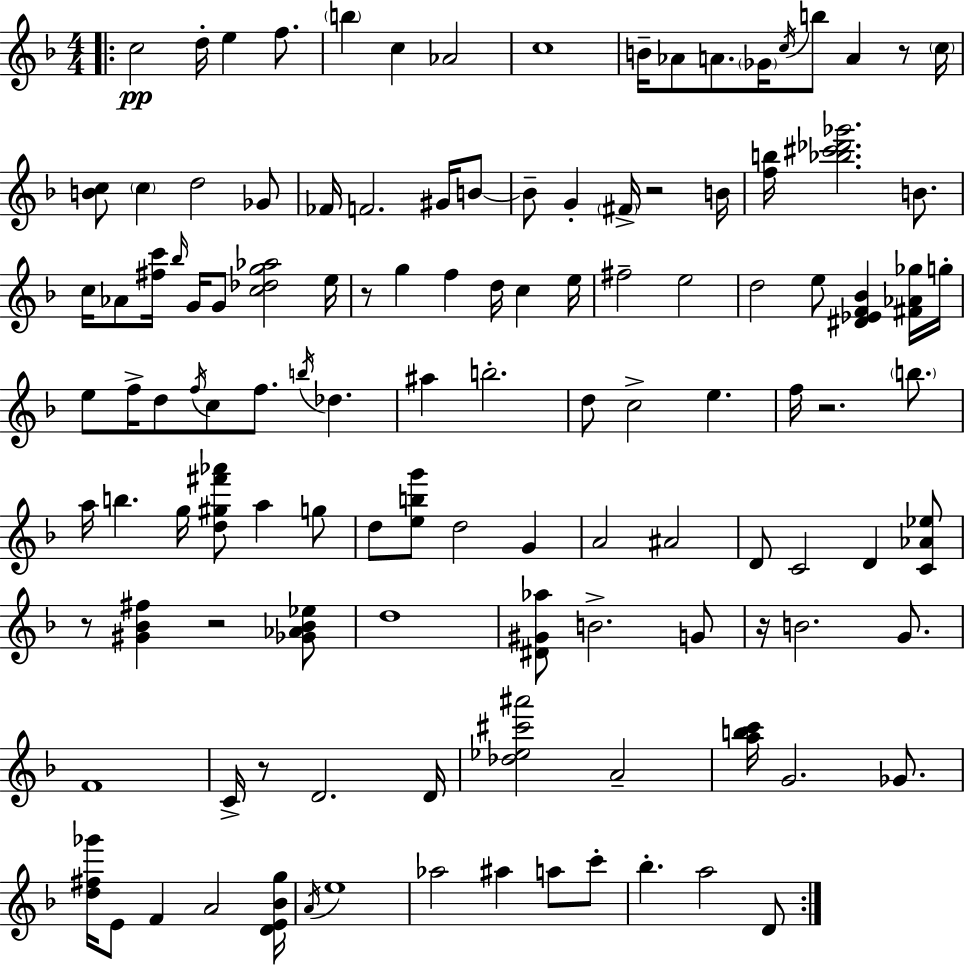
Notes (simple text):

C5/h D5/s E5/q F5/e. B5/q C5/q Ab4/h C5/w B4/s Ab4/e A4/e. Gb4/s {C5/s} B5/e A4/q R/e C5/s [B4,C5]/e C5/q D5/h Gb4/e Fb4/s F4/h. G#4/s B4/e B4/e G4/q F#4/s R/h B4/s [F5,B5]/s [Bb5,C#6,Db6,Gb6]/h. B4/e. C5/s Ab4/e [F#5,C6]/s {Bb5/s} G4/s G4/e [C5,Db5,G5,Ab5]/h E5/s R/e G5/q F5/q D5/s C5/q E5/s F#5/h E5/h D5/h E5/e [D#4,Eb4,F4,Bb4]/q [F#4,Ab4,Gb5]/s G5/s E5/e F5/s D5/e {F5/s} C5/e F5/e. {B5/s} Db5/q. A#5/q B5/h. D5/e C5/h E5/q. F5/s R/h. B5/e. A5/s B5/q. G5/s [D5,G#5,F#6,Ab6]/e A5/q G5/e D5/e [E5,B5,G6]/e D5/h G4/q A4/h A#4/h D4/e C4/h D4/q [C4,Ab4,Eb5]/e R/e [G#4,Bb4,F#5]/q R/h [Gb4,Ab4,Bb4,Eb5]/e D5/w [D#4,G#4,Ab5]/e B4/h. G4/e R/s B4/h. G4/e. F4/w C4/s R/e D4/h. D4/s [Db5,Eb5,C#6,A#6]/h A4/h [A5,B5,C6]/s G4/h. Gb4/e. [D5,F#5,Gb6]/s E4/e F4/q A4/h [D4,E4,Bb4,G5]/s {A4/s} E5/w Ab5/h A#5/q A5/e C6/e Bb5/q. A5/h D4/e